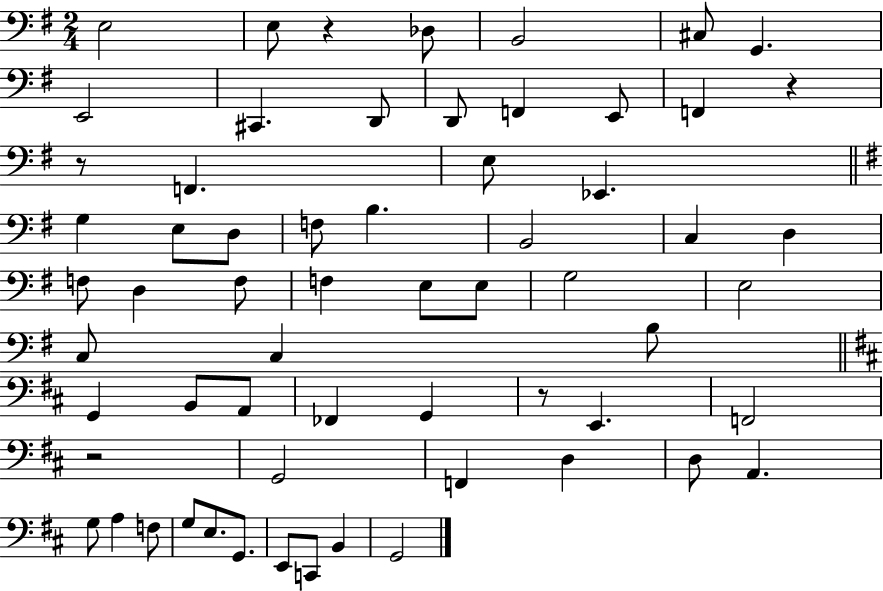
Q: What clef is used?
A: bass